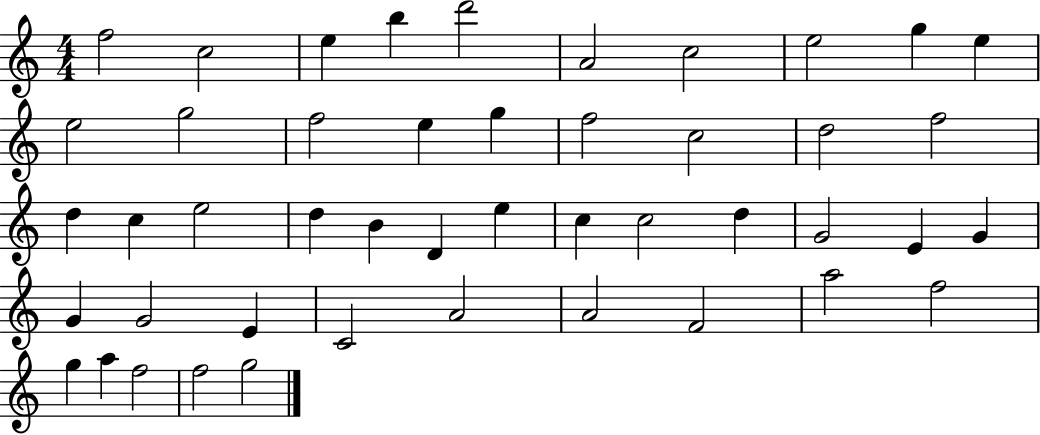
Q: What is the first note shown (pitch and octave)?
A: F5